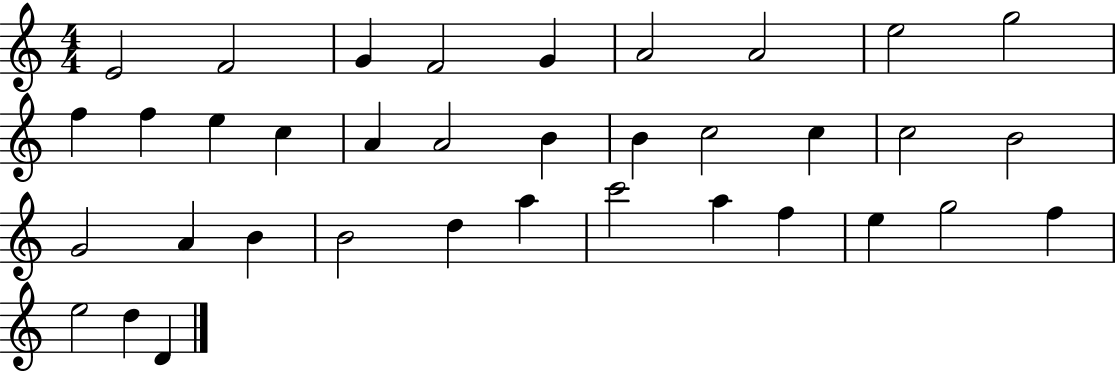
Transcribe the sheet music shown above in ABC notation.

X:1
T:
M:4/4
L:1/8
K:C
E4 F4 | G2 F4 G2 | A4 A4 | e4 g4 |
f2 f2 e2 c2 | A2 A4 B2 | B2 c4 c2 | c4 B4 |
G4 A2 B2 | B4 d2 a2 | c'4 a2 f2 | e2 g4 f2 |
e4 d2 D2 |]